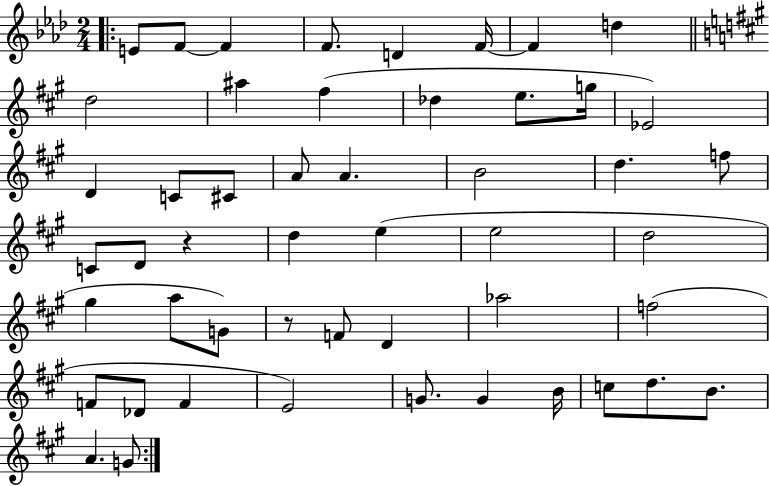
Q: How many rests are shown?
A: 2